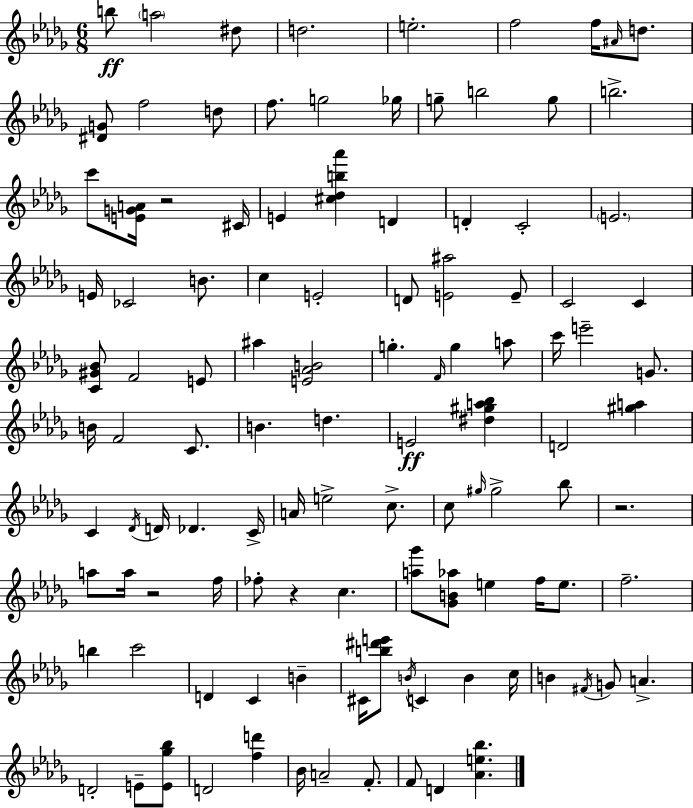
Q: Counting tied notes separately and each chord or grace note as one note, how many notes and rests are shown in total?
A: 112